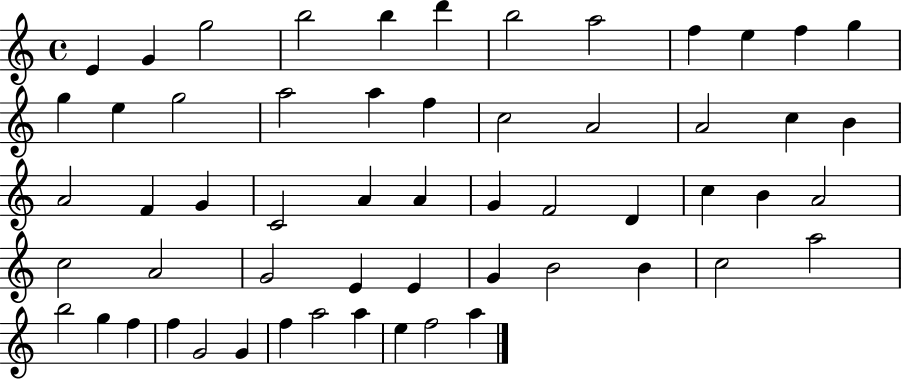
{
  \clef treble
  \time 4/4
  \defaultTimeSignature
  \key c \major
  e'4 g'4 g''2 | b''2 b''4 d'''4 | b''2 a''2 | f''4 e''4 f''4 g''4 | \break g''4 e''4 g''2 | a''2 a''4 f''4 | c''2 a'2 | a'2 c''4 b'4 | \break a'2 f'4 g'4 | c'2 a'4 a'4 | g'4 f'2 d'4 | c''4 b'4 a'2 | \break c''2 a'2 | g'2 e'4 e'4 | g'4 b'2 b'4 | c''2 a''2 | \break b''2 g''4 f''4 | f''4 g'2 g'4 | f''4 a''2 a''4 | e''4 f''2 a''4 | \break \bar "|."
}